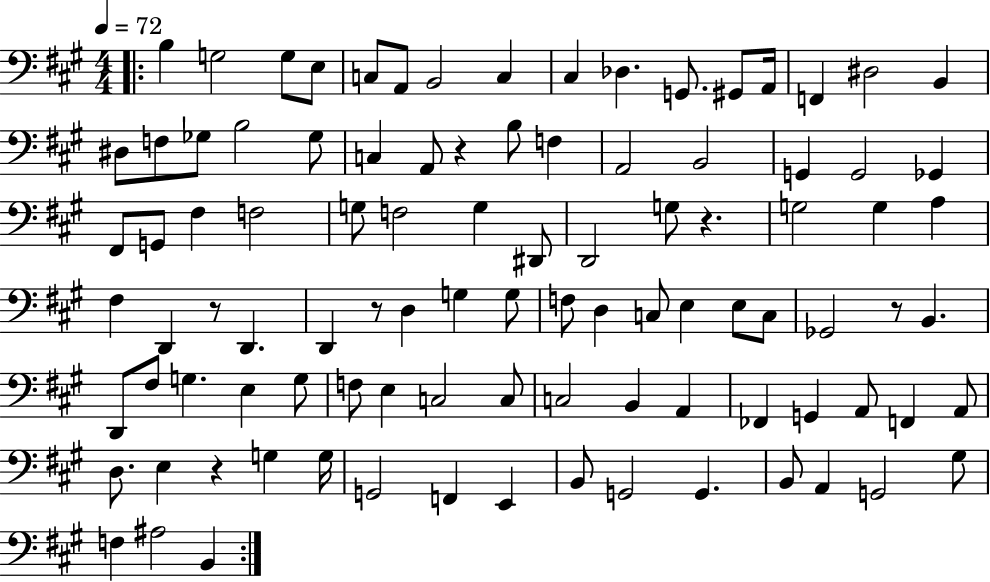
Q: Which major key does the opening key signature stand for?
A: A major